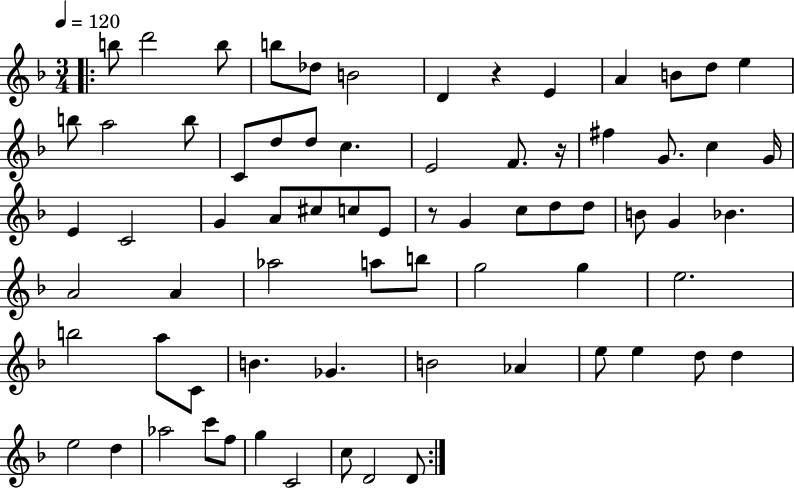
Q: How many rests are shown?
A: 3